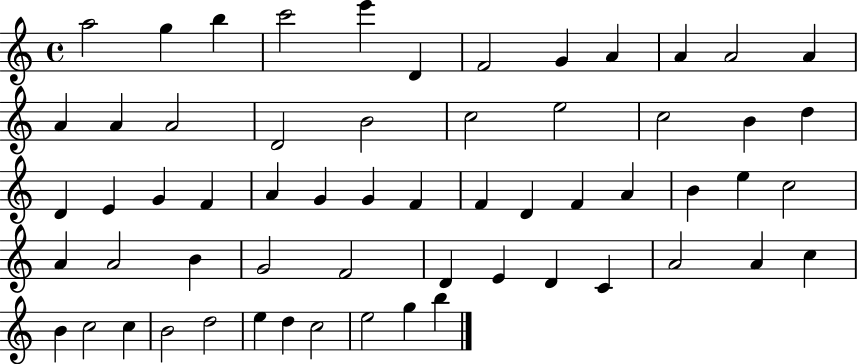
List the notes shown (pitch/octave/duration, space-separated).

A5/h G5/q B5/q C6/h E6/q D4/q F4/h G4/q A4/q A4/q A4/h A4/q A4/q A4/q A4/h D4/h B4/h C5/h E5/h C5/h B4/q D5/q D4/q E4/q G4/q F4/q A4/q G4/q G4/q F4/q F4/q D4/q F4/q A4/q B4/q E5/q C5/h A4/q A4/h B4/q G4/h F4/h D4/q E4/q D4/q C4/q A4/h A4/q C5/q B4/q C5/h C5/q B4/h D5/h E5/q D5/q C5/h E5/h G5/q B5/q